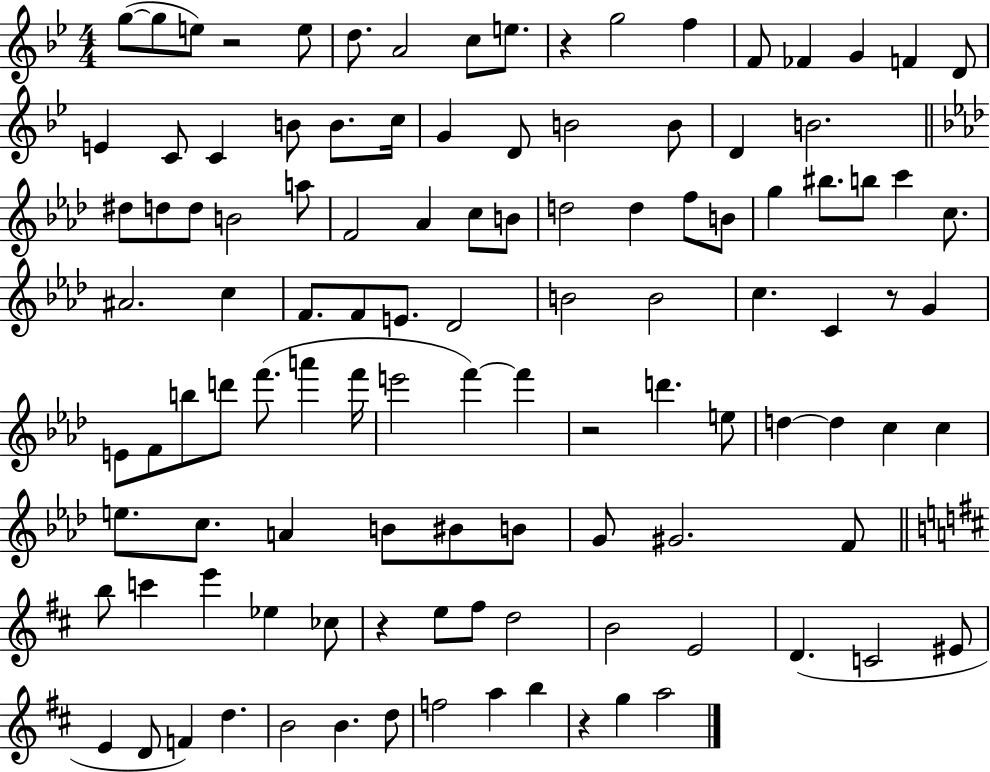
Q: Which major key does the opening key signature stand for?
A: Bb major